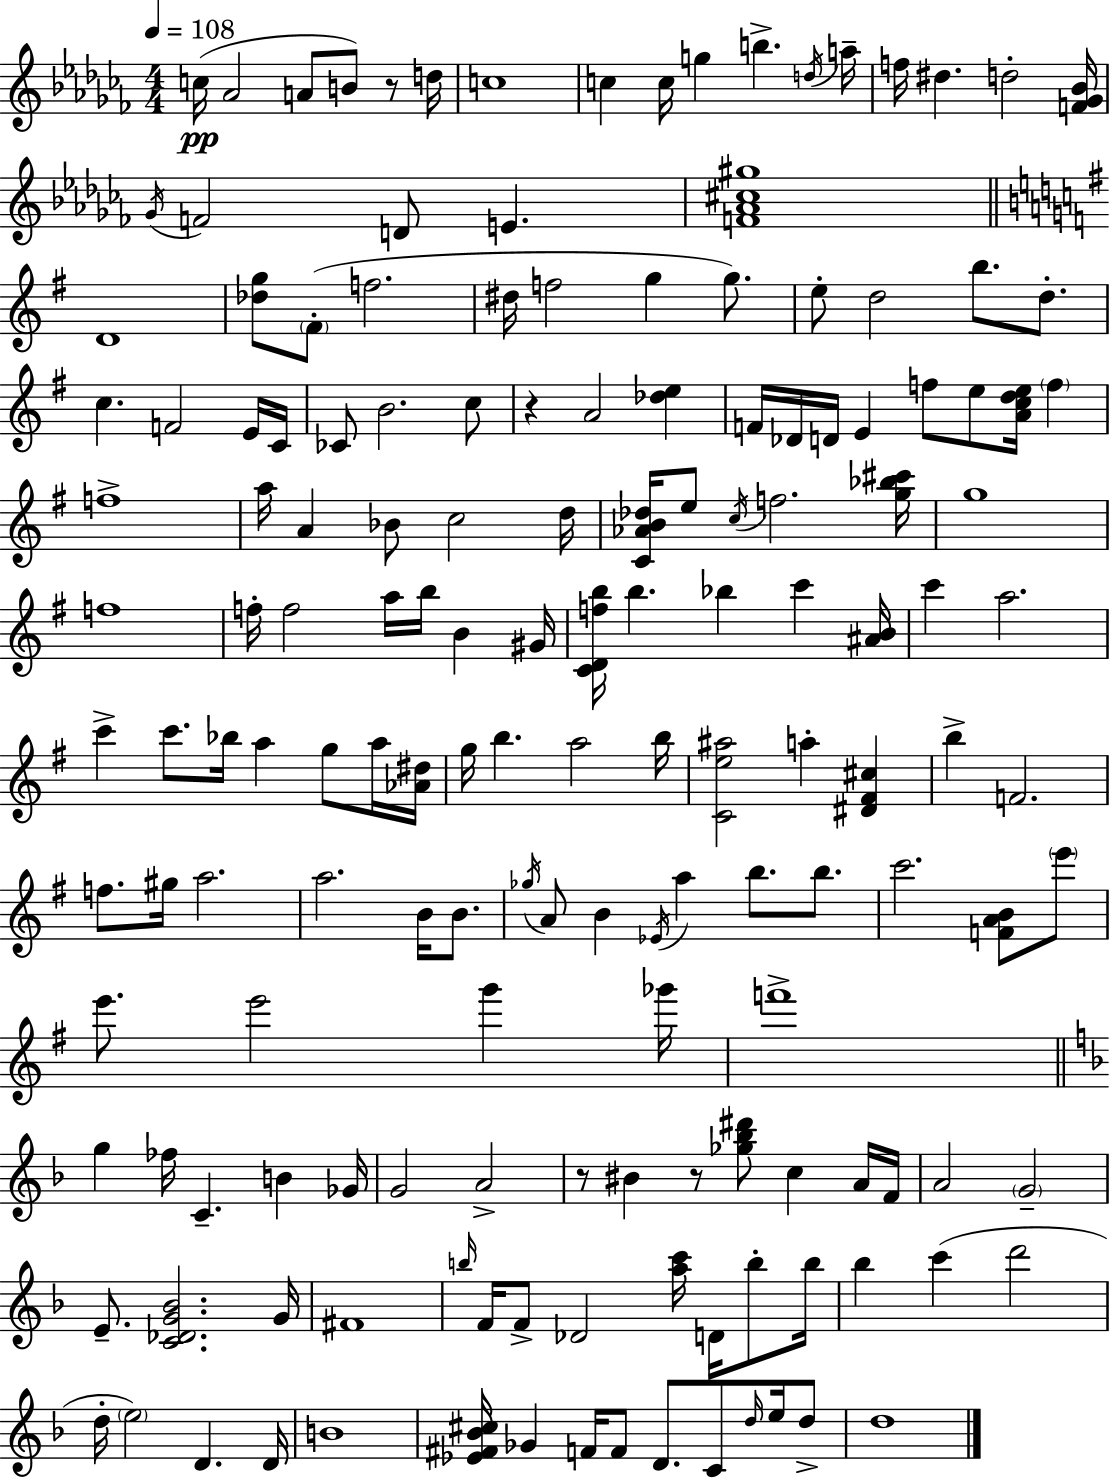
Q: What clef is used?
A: treble